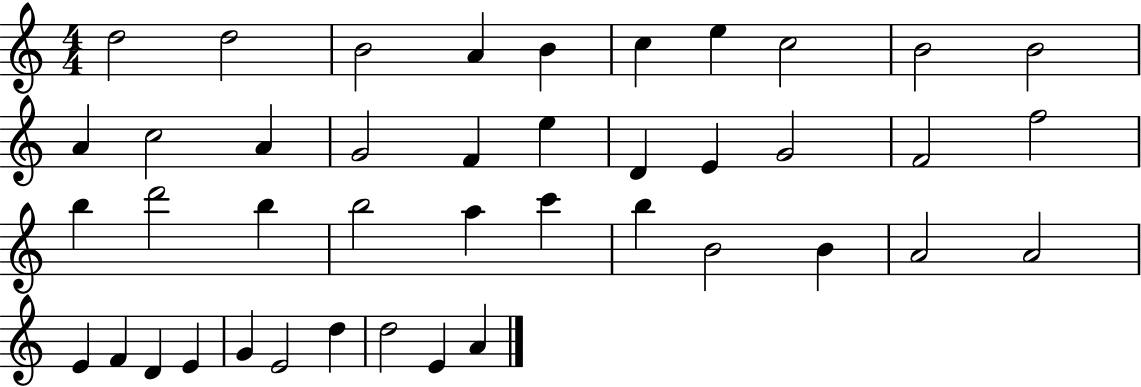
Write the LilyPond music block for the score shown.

{
  \clef treble
  \numericTimeSignature
  \time 4/4
  \key c \major
  d''2 d''2 | b'2 a'4 b'4 | c''4 e''4 c''2 | b'2 b'2 | \break a'4 c''2 a'4 | g'2 f'4 e''4 | d'4 e'4 g'2 | f'2 f''2 | \break b''4 d'''2 b''4 | b''2 a''4 c'''4 | b''4 b'2 b'4 | a'2 a'2 | \break e'4 f'4 d'4 e'4 | g'4 e'2 d''4 | d''2 e'4 a'4 | \bar "|."
}